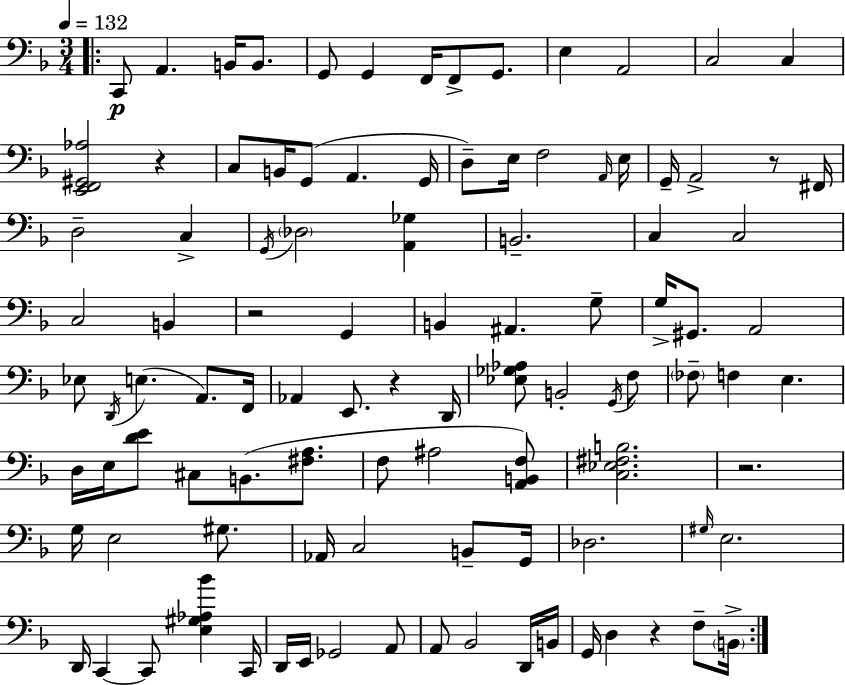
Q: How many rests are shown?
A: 6